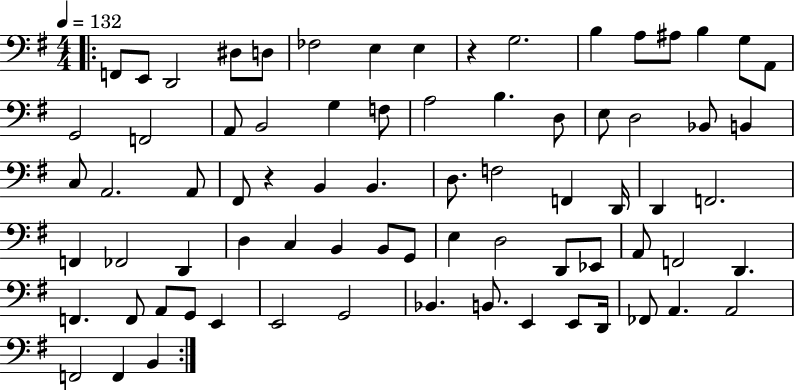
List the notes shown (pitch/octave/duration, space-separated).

F2/e E2/e D2/h D#3/e D3/e Fb3/h E3/q E3/q R/q G3/h. B3/q A3/e A#3/e B3/q G3/e A2/e G2/h F2/h A2/e B2/h G3/q F3/e A3/h B3/q. D3/e E3/e D3/h Bb2/e B2/q C3/e A2/h. A2/e F#2/e R/q B2/q B2/q. D3/e. F3/h F2/q D2/s D2/q F2/h. F2/q Fb2/h D2/q D3/q C3/q B2/q B2/e G2/e E3/q D3/h D2/e Eb2/e A2/e F2/h D2/q. F2/q. F2/e A2/e G2/e E2/q E2/h G2/h Bb2/q. B2/e. E2/q E2/e D2/s Fb2/e A2/q. A2/h F2/h F2/q B2/q